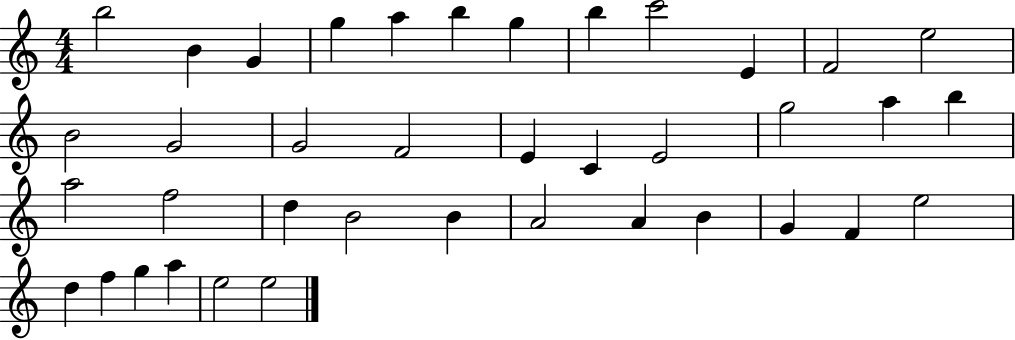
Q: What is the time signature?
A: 4/4